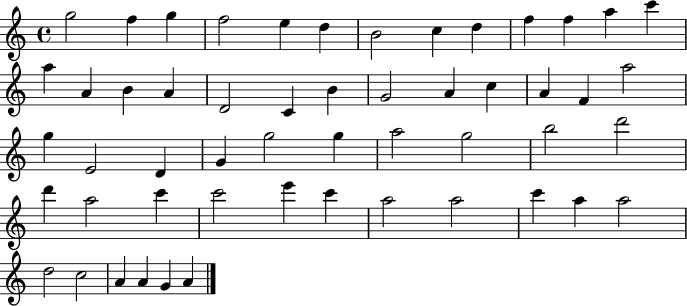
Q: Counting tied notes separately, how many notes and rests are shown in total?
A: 53